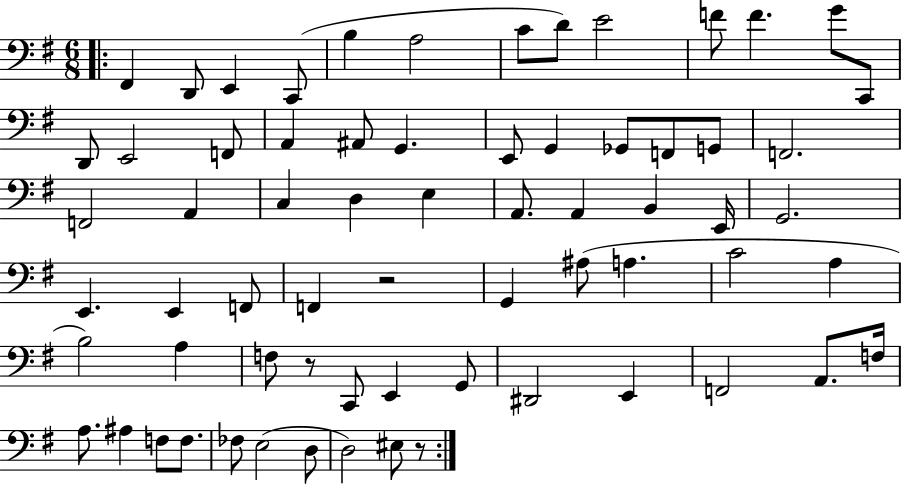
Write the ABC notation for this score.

X:1
T:
M:6/8
L:1/8
K:G clef=bass
|: F,,2 D,, E,,2 (C,, | B,2 A,4 | C D) E4 | =F =F3 G C,, |
D,, E,,4 =F,, | A,,2 ^A,, G,,3 | E,, G,,2 _G,, =F,, =G,, | =F,,6 |
=F,,4 A,,2 | C,2 D,2 E,2 | A,,3/2 A,,2 B,,2 E,,/2 | G,,6 |
E,,3 E,,2 =F,, | =F,,2 z4 | G,,2 (^A, =A,3 | C4 A,2 |
B,4) A,2 | =F, z C,, E,,2 G,, | ^D,,4 E,,2 | =F,,4 A,,3/2 =F,/2 |
A,3/2 ^A,2 =F, =F,3/2 | _F, (E,4 D, | D,4) ^E, z :|